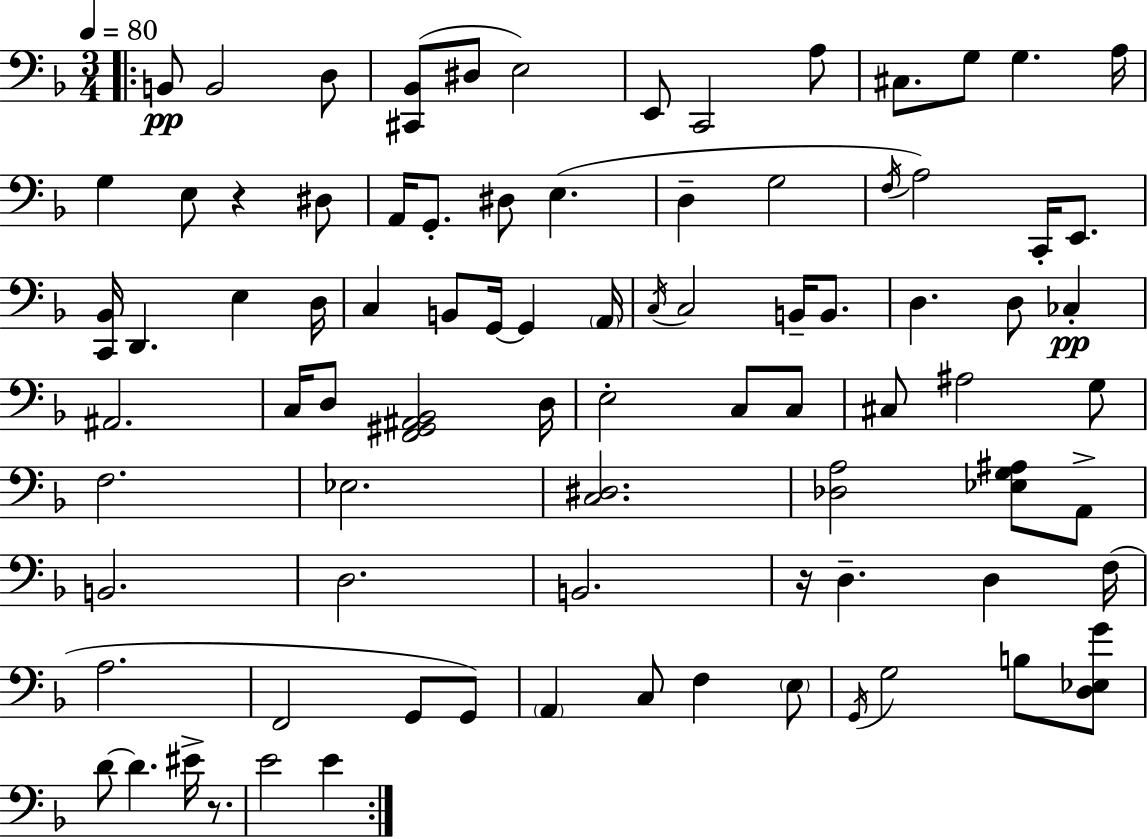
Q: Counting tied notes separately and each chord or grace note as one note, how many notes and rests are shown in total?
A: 85